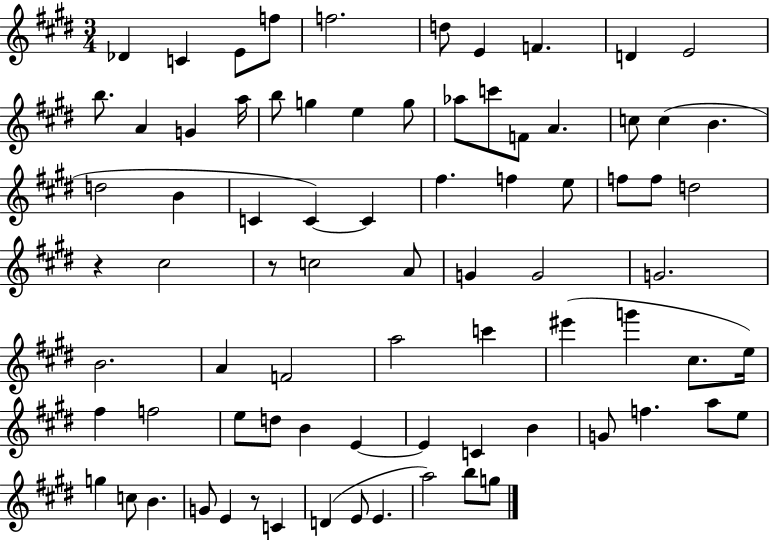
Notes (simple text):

Db4/q C4/q E4/e F5/e F5/h. D5/e E4/q F4/q. D4/q E4/h B5/e. A4/q G4/q A5/s B5/e G5/q E5/q G5/e Ab5/e C6/e F4/e A4/q. C5/e C5/q B4/q. D5/h B4/q C4/q C4/q C4/q F#5/q. F5/q E5/e F5/e F5/e D5/h R/q C#5/h R/e C5/h A4/e G4/q G4/h G4/h. B4/h. A4/q F4/h A5/h C6/q E#6/q G6/q C#5/e. E5/s F#5/q F5/h E5/e D5/e B4/q E4/q E4/q C4/q B4/q G4/e F5/q. A5/e E5/e G5/q C5/e B4/q. G4/e E4/q R/e C4/q D4/q E4/e E4/q. A5/h B5/e G5/e